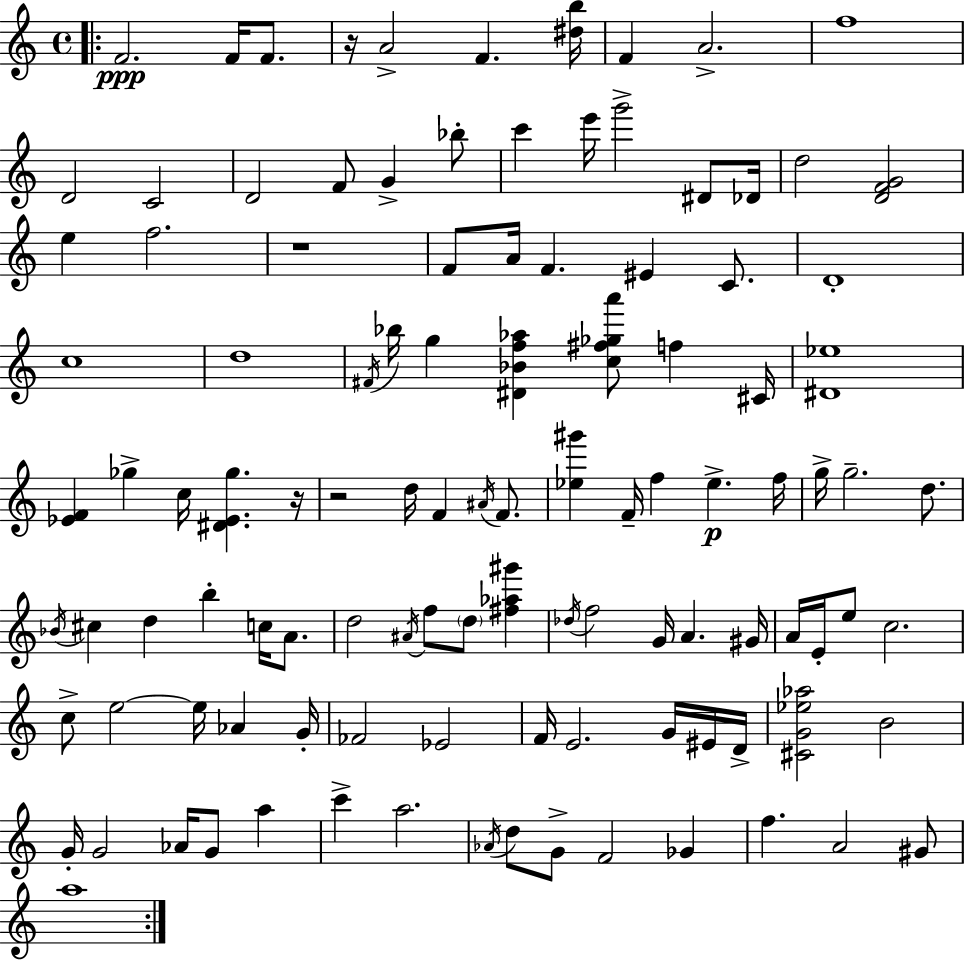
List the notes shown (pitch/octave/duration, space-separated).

F4/h. F4/s F4/e. R/s A4/h F4/q. [D#5,B5]/s F4/q A4/h. F5/w D4/h C4/h D4/h F4/e G4/q Bb5/e C6/q E6/s G6/h D#4/e Db4/s D5/h [D4,F4,G4]/h E5/q F5/h. R/w F4/e A4/s F4/q. E#4/q C4/e. D4/w C5/w D5/w {F#4/s} Bb5/s G5/q [D#4,Bb4,F5,Ab5]/q [C5,F#5,Gb5,A6]/e F5/q C#4/s [D#4,Eb5]/w [Eb4,F4]/q Gb5/q C5/s [D#4,Eb4,Gb5]/q. R/s R/h D5/s F4/q {A#4/s} F4/e. [Eb5,G#6]/q F4/s F5/q Eb5/q. F5/s G5/s G5/h. D5/e. {Bb4/s} C#5/q D5/q B5/q C5/s A4/e. D5/h {A#4/s} F5/e D5/e [F#5,Ab5,G#6]/q {Db5/s} F5/h G4/s A4/q. G#4/s A4/s E4/s E5/e C5/h. C5/e E5/h E5/s Ab4/q G4/s Fb4/h Eb4/h F4/s E4/h. G4/s E#4/s D4/s [C#4,G4,Eb5,Ab5]/h B4/h G4/s G4/h Ab4/s G4/e A5/q C6/q A5/h. {Ab4/s} D5/e G4/e F4/h Gb4/q F5/q. A4/h G#4/e A5/w